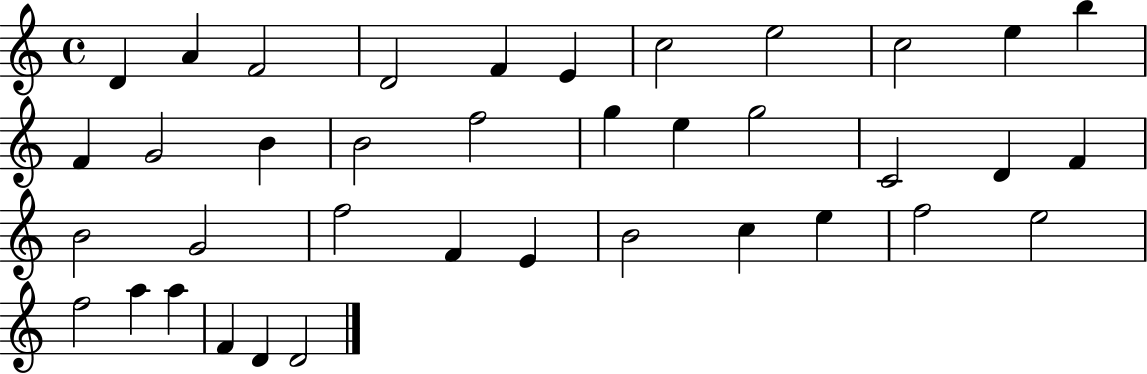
D4/q A4/q F4/h D4/h F4/q E4/q C5/h E5/h C5/h E5/q B5/q F4/q G4/h B4/q B4/h F5/h G5/q E5/q G5/h C4/h D4/q F4/q B4/h G4/h F5/h F4/q E4/q B4/h C5/q E5/q F5/h E5/h F5/h A5/q A5/q F4/q D4/q D4/h